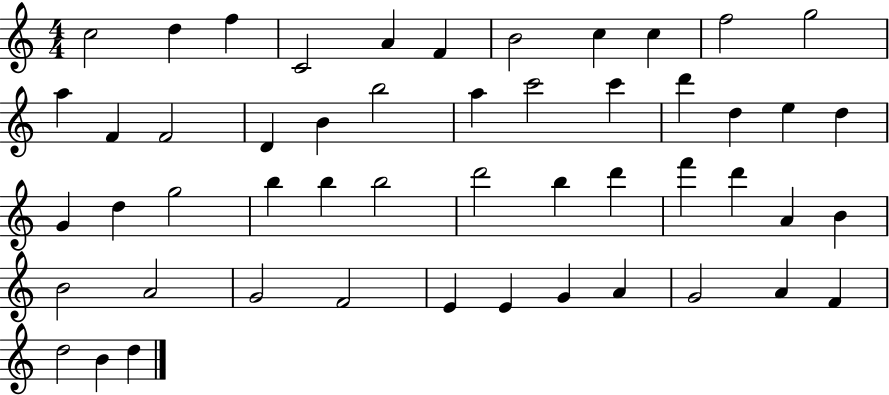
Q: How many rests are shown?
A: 0